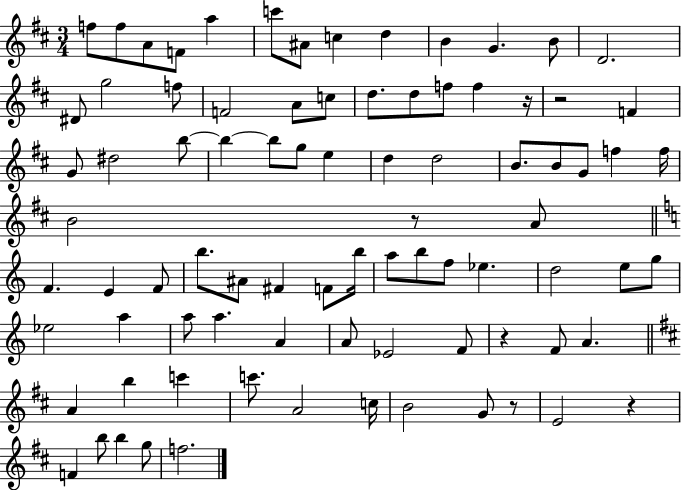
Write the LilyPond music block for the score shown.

{
  \clef treble
  \numericTimeSignature
  \time 3/4
  \key d \major
  f''8 f''8 a'8 f'8 a''4 | c'''8 ais'8 c''4 d''4 | b'4 g'4. b'8 | d'2. | \break dis'8 g''2 f''8 | f'2 a'8 c''8 | d''8. d''8 f''8 f''4 r16 | r2 f'4 | \break g'8 dis''2 b''8~ | b''4~ b''8 g''8 e''4 | d''4 d''2 | b'8. b'8 g'8 f''4 f''16 | \break b'2 r8 a'8 | \bar "||" \break \key c \major f'4. e'4 f'8 | b''8. ais'8 fis'4 f'8 b''16 | a''8 b''8 f''8 ees''4. | d''2 e''8 g''8 | \break ees''2 a''4 | a''8 a''4. a'4 | a'8 ees'2 f'8 | r4 f'8 a'4. | \break \bar "||" \break \key d \major a'4 b''4 c'''4 | c'''8. a'2 c''16 | b'2 g'8 r8 | e'2 r4 | \break f'4 b''8 b''4 g''8 | f''2. | \bar "|."
}